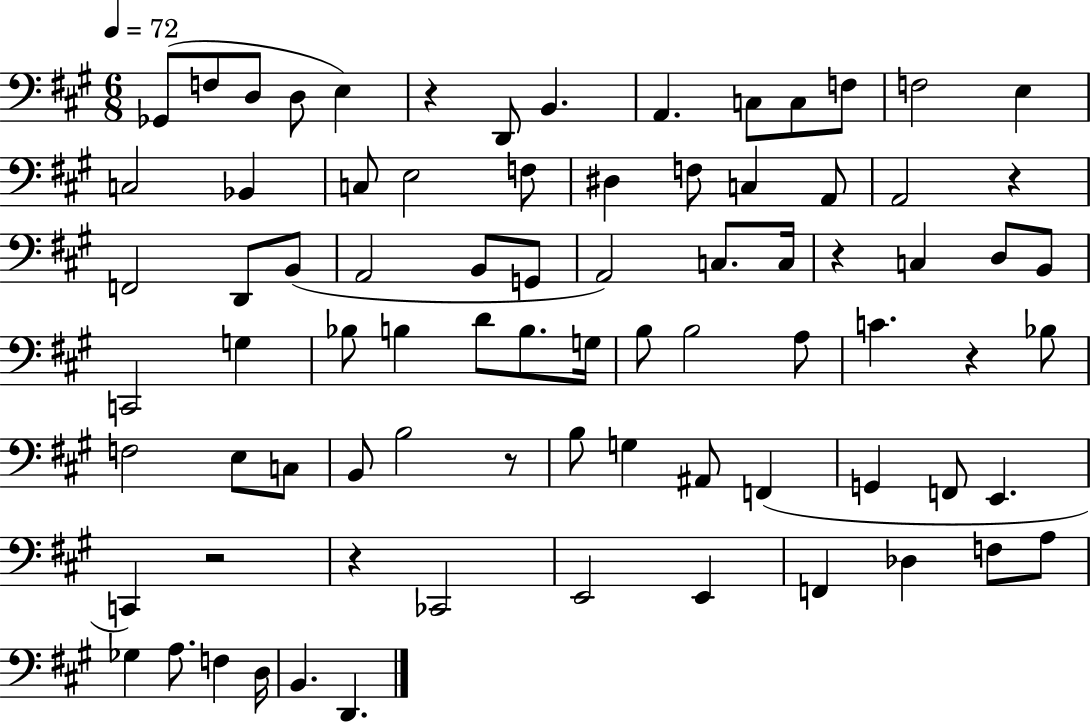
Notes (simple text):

Gb2/e F3/e D3/e D3/e E3/q R/q D2/e B2/q. A2/q. C3/e C3/e F3/e F3/h E3/q C3/h Bb2/q C3/e E3/h F3/e D#3/q F3/e C3/q A2/e A2/h R/q F2/h D2/e B2/e A2/h B2/e G2/e A2/h C3/e. C3/s R/q C3/q D3/e B2/e C2/h G3/q Bb3/e B3/q D4/e B3/e. G3/s B3/e B3/h A3/e C4/q. R/q Bb3/e F3/h E3/e C3/e B2/e B3/h R/e B3/e G3/q A#2/e F2/q G2/q F2/e E2/q. C2/q R/h R/q Cb2/h E2/h E2/q F2/q Db3/q F3/e A3/e Gb3/q A3/e. F3/q D3/s B2/q. D2/q.